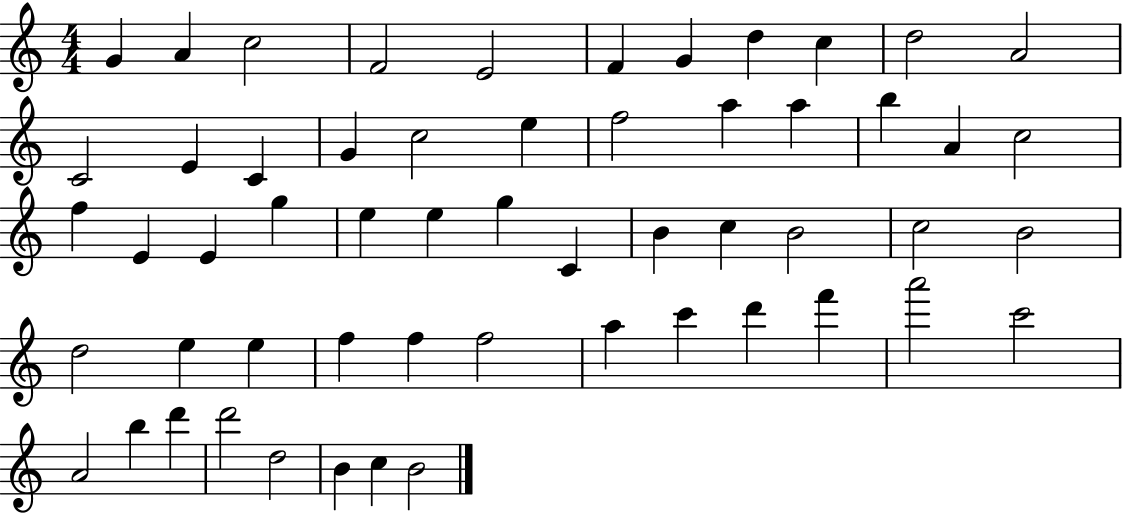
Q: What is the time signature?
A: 4/4